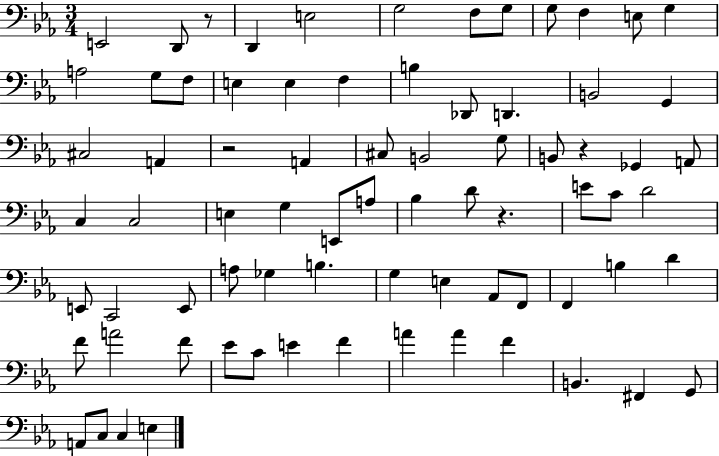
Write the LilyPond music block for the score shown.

{
  \clef bass
  \numericTimeSignature
  \time 3/4
  \key ees \major
  e,2 d,8 r8 | d,4 e2 | g2 f8 g8 | g8 f4 e8 g4 | \break a2 g8 f8 | e4 e4 f4 | b4 des,8 d,4. | b,2 g,4 | \break cis2 a,4 | r2 a,4 | cis8 b,2 g8 | b,8 r4 ges,4 a,8 | \break c4 c2 | e4 g4 e,8 a8 | bes4 d'8 r4. | e'8 c'8 d'2 | \break e,8 c,2 e,8 | a8 ges4 b4. | g4 e4 aes,8 f,8 | f,4 b4 d'4 | \break f'8 a'2 f'8 | ees'8 c'8 e'4 f'4 | a'4 a'4 f'4 | b,4. fis,4 g,8 | \break a,8 c8 c4 e4 | \bar "|."
}